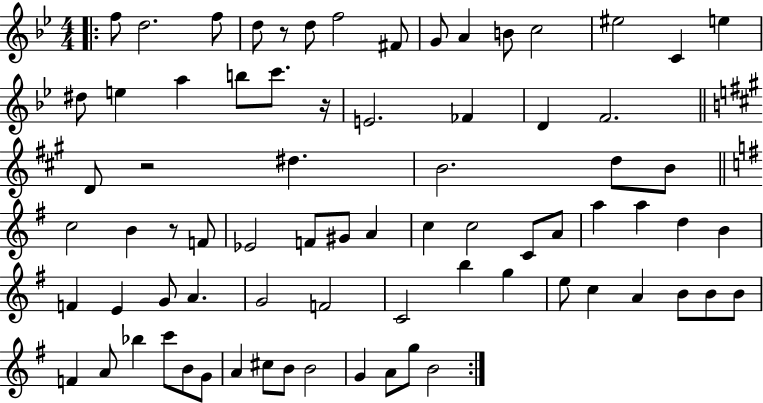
X:1
T:
M:4/4
L:1/8
K:Bb
|: f d6 f | d z d f4 ^F | G A2 =B c4 | ^e4 C2 =e2 |
^d =e2 a2 =b c'3/2 z/2 | =E6 _F2 | D2 F6 ||
K:A
D z4 ^d3 | B6 d B ||
K:G
c4 B2 z =F | _E4 =F ^G A2 | c2 c4 C A | a2 a2 d2 B2 |
=F2 E2 G A3 | G4 =F4 | C4 b2 g2 | e c2 A2 B B B |
=F2 A _b2 c' =B G | A2 ^c B B4 | G2 A g B4 :|